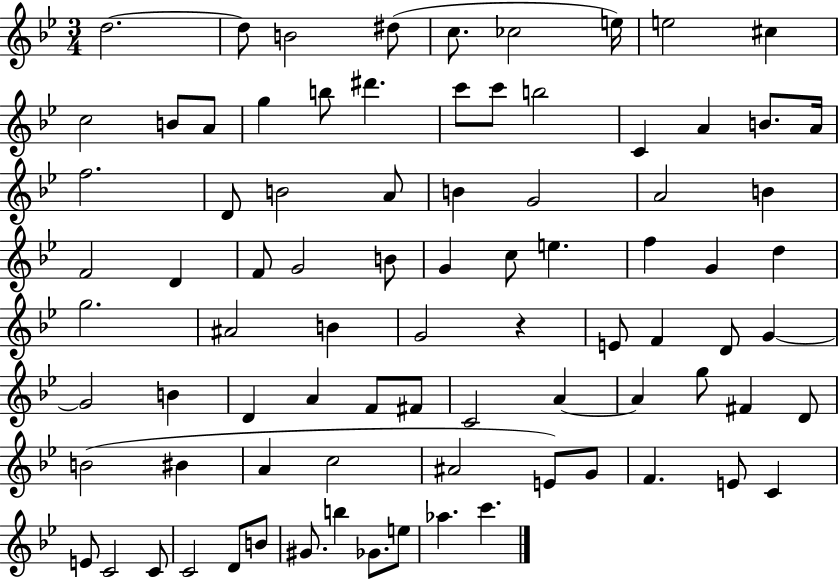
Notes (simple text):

D5/h. D5/e B4/h D#5/e C5/e. Cb5/h E5/s E5/h C#5/q C5/h B4/e A4/e G5/q B5/e D#6/q. C6/e C6/e B5/h C4/q A4/q B4/e. A4/s F5/h. D4/e B4/h A4/e B4/q G4/h A4/h B4/q F4/h D4/q F4/e G4/h B4/e G4/q C5/e E5/q. F5/q G4/q D5/q G5/h. A#4/h B4/q G4/h R/q E4/e F4/q D4/e G4/q G4/h B4/q D4/q A4/q F4/e F#4/e C4/h A4/q A4/q G5/e F#4/q D4/e B4/h B#4/q A4/q C5/h A#4/h E4/e G4/e F4/q. E4/e C4/q E4/e C4/h C4/e C4/h D4/e B4/e G#4/e. B5/q Gb4/e. E5/e Ab5/q. C6/q.